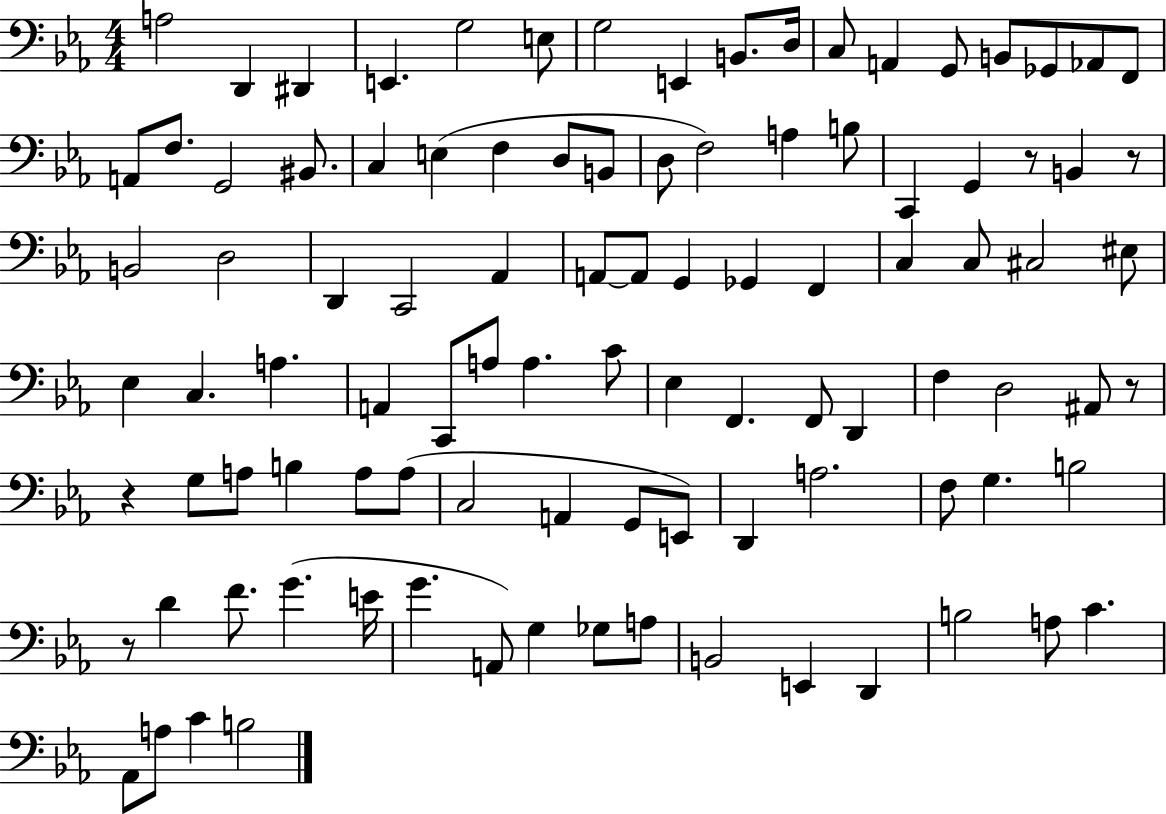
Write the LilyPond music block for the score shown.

{
  \clef bass
  \numericTimeSignature
  \time 4/4
  \key ees \major
  a2 d,4 dis,4 | e,4. g2 e8 | g2 e,4 b,8. d16 | c8 a,4 g,8 b,8 ges,8 aes,8 f,8 | \break a,8 f8. g,2 bis,8. | c4 e4( f4 d8 b,8 | d8 f2) a4 b8 | c,4 g,4 r8 b,4 r8 | \break b,2 d2 | d,4 c,2 aes,4 | a,8~ a,8 g,4 ges,4 f,4 | c4 c8 cis2 eis8 | \break ees4 c4. a4. | a,4 c,8 a8 a4. c'8 | ees4 f,4. f,8 d,4 | f4 d2 ais,8 r8 | \break r4 g8 a8 b4 a8 a8( | c2 a,4 g,8 e,8) | d,4 a2. | f8 g4. b2 | \break r8 d'4 f'8. g'4.( e'16 | g'4. a,8) g4 ges8 a8 | b,2 e,4 d,4 | b2 a8 c'4. | \break aes,8 a8 c'4 b2 | \bar "|."
}